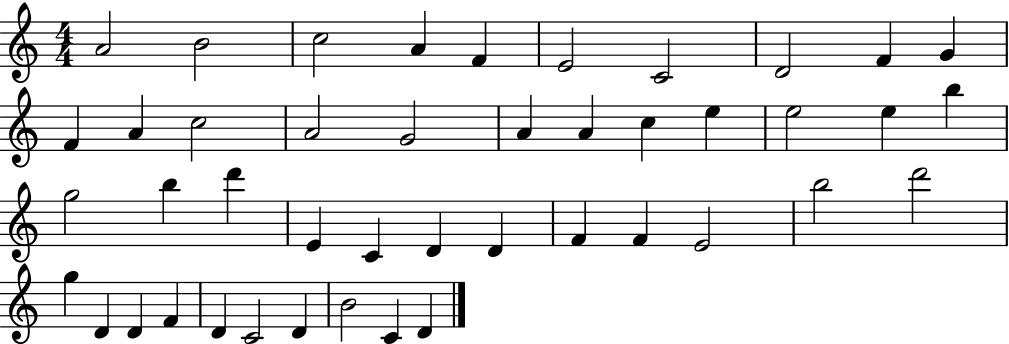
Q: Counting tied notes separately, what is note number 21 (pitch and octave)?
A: E5